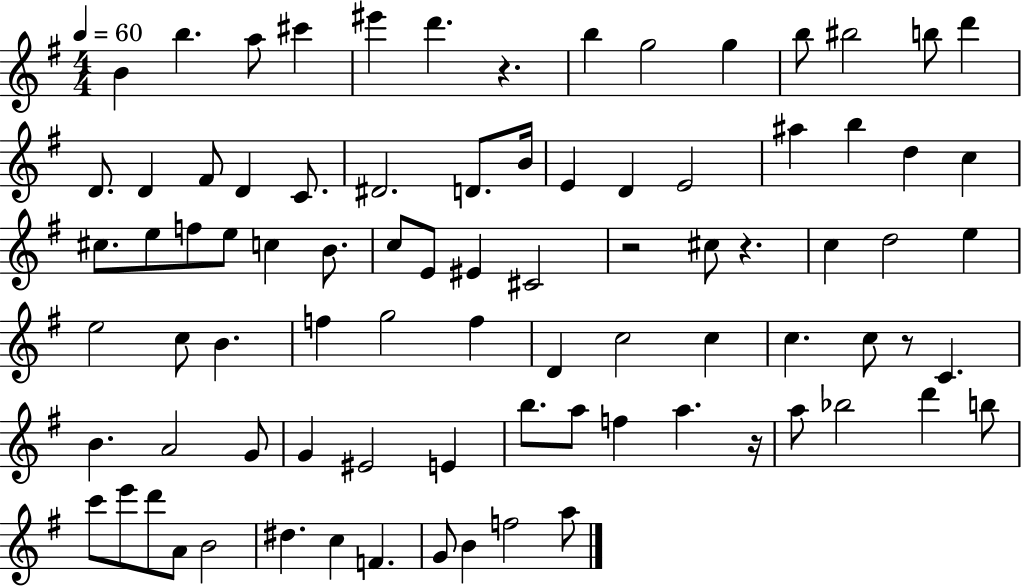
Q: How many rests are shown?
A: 5